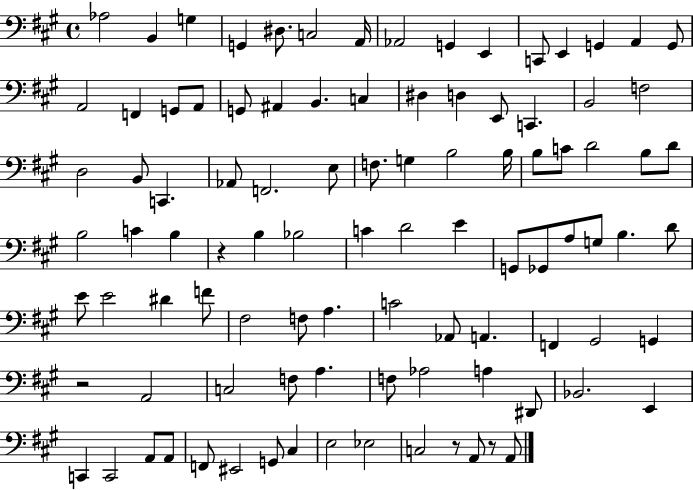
{
  \clef bass
  \time 4/4
  \defaultTimeSignature
  \key a \major
  aes2 b,4 g4 | g,4 dis8. c2 a,16 | aes,2 g,4 e,4 | c,8 e,4 g,4 a,4 g,8 | \break a,2 f,4 g,8 a,8 | g,8 ais,4 b,4. c4 | dis4 d4 e,8 c,4. | b,2 f2 | \break d2 b,8 c,4. | aes,8 f,2. e8 | f8. g4 b2 b16 | b8 c'8 d'2 b8 d'8 | \break b2 c'4 b4 | r4 b4 bes2 | c'4 d'2 e'4 | g,8 ges,8 a8 g8 b4. d'8 | \break e'8 e'2 dis'4 f'8 | fis2 f8 a4. | c'2 aes,8 a,4. | f,4 gis,2 g,4 | \break r2 a,2 | c2 f8 a4. | f8 aes2 a4 dis,8 | bes,2. e,4 | \break c,4 c,2 a,8 a,8 | f,8 eis,2 g,8 cis4 | e2 ees2 | c2 r8 a,8 r8 a,8 | \break \bar "|."
}